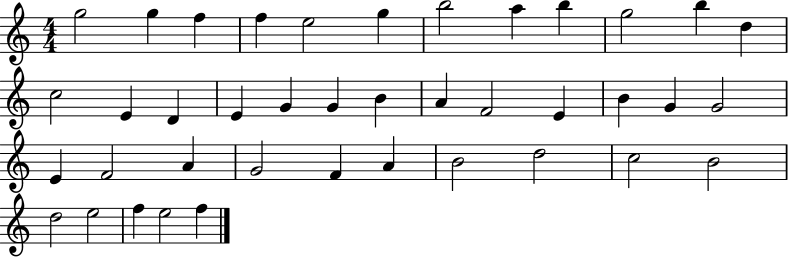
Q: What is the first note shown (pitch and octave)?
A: G5